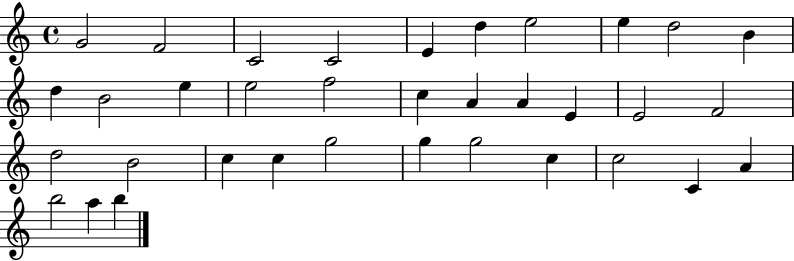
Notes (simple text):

G4/h F4/h C4/h C4/h E4/q D5/q E5/h E5/q D5/h B4/q D5/q B4/h E5/q E5/h F5/h C5/q A4/q A4/q E4/q E4/h F4/h D5/h B4/h C5/q C5/q G5/h G5/q G5/h C5/q C5/h C4/q A4/q B5/h A5/q B5/q